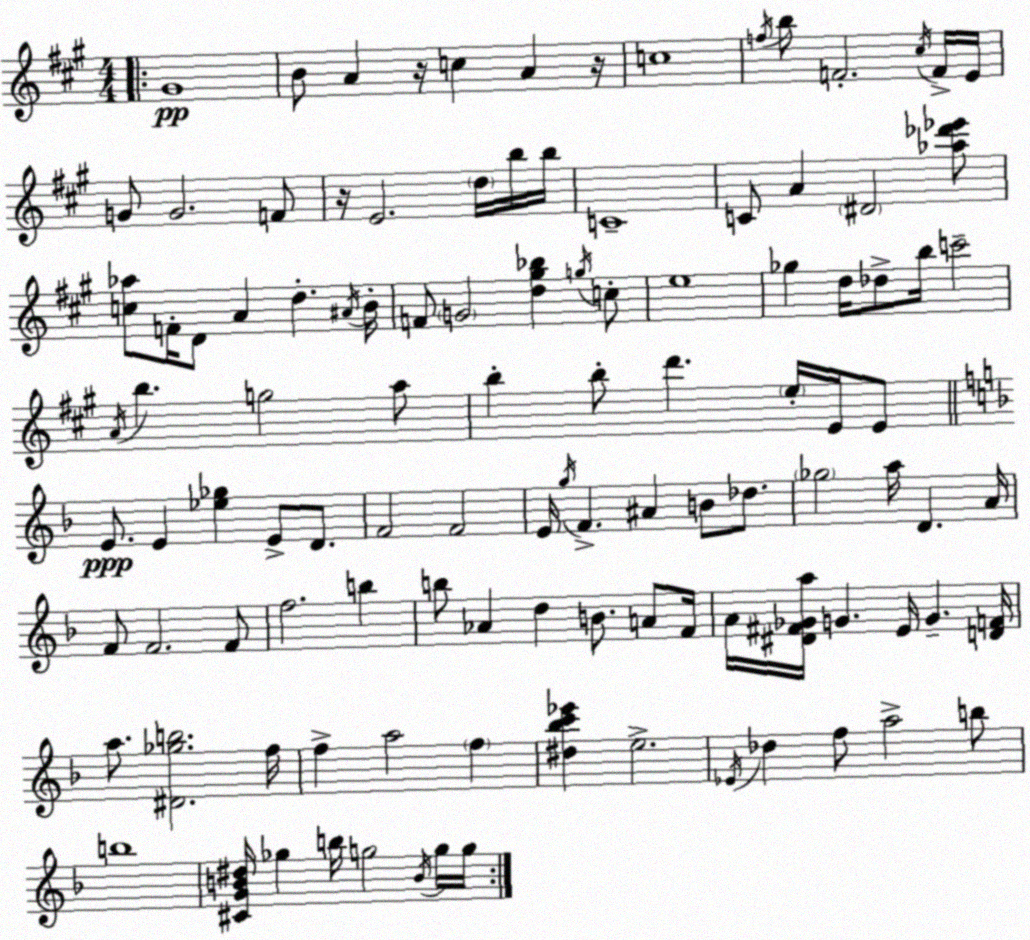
X:1
T:
M:4/4
L:1/8
K:A
|: !pp!G8 | B A2 z/2 =c2 A2 z/2 | =c8 | {/=f/2} b .=F6 {/c/2} !accent!=F/2 E/2 |
=G =G6 =F | z/2 E6 d/2 b/2 b/2 | !tenuto!=C8 | =C A2 ^D4 [_a_d'_e'] |
[=c_a] .=F/2 D =A2 .d3 {/^A/2} .B/2 | =F =G4 [d^g_b]2 {/=g/2} .=c | e8 | _g2 d/2 !accent!_d b/2 !tenuto!=c'4 |
{/A/2} b3 =g4 a | .b2 .b d'3 .e/2 E/2 E ||
K:F
!ppp!E3/2 E2 [_e_g]2 !accent!=E D3/2 | F4 F4 | E/2 {/g/2} !accent!F3 ^A2 =B _d3/2 | _g4 a/2 D3 A/2 |
F F6 F | f6 =b2 | =b _A2 d2 =B3/2 =A F/2 | A/2 [^D^F_Ga]/2 =G3 E/2 !tenuto!=G3 [=D=F]/2 |
a3/2 [^D_g=b]6 f/2 | !accent!f2 a4 f2 | [^dbc'_e']2 !accent!=e6 | {/_E/2} _d2 f !accent!a4 =b |
=b8 | [^CG=B^d]/2 _g2 =b/2 =g4 {/=B/2} =g/2 =g/2 :|